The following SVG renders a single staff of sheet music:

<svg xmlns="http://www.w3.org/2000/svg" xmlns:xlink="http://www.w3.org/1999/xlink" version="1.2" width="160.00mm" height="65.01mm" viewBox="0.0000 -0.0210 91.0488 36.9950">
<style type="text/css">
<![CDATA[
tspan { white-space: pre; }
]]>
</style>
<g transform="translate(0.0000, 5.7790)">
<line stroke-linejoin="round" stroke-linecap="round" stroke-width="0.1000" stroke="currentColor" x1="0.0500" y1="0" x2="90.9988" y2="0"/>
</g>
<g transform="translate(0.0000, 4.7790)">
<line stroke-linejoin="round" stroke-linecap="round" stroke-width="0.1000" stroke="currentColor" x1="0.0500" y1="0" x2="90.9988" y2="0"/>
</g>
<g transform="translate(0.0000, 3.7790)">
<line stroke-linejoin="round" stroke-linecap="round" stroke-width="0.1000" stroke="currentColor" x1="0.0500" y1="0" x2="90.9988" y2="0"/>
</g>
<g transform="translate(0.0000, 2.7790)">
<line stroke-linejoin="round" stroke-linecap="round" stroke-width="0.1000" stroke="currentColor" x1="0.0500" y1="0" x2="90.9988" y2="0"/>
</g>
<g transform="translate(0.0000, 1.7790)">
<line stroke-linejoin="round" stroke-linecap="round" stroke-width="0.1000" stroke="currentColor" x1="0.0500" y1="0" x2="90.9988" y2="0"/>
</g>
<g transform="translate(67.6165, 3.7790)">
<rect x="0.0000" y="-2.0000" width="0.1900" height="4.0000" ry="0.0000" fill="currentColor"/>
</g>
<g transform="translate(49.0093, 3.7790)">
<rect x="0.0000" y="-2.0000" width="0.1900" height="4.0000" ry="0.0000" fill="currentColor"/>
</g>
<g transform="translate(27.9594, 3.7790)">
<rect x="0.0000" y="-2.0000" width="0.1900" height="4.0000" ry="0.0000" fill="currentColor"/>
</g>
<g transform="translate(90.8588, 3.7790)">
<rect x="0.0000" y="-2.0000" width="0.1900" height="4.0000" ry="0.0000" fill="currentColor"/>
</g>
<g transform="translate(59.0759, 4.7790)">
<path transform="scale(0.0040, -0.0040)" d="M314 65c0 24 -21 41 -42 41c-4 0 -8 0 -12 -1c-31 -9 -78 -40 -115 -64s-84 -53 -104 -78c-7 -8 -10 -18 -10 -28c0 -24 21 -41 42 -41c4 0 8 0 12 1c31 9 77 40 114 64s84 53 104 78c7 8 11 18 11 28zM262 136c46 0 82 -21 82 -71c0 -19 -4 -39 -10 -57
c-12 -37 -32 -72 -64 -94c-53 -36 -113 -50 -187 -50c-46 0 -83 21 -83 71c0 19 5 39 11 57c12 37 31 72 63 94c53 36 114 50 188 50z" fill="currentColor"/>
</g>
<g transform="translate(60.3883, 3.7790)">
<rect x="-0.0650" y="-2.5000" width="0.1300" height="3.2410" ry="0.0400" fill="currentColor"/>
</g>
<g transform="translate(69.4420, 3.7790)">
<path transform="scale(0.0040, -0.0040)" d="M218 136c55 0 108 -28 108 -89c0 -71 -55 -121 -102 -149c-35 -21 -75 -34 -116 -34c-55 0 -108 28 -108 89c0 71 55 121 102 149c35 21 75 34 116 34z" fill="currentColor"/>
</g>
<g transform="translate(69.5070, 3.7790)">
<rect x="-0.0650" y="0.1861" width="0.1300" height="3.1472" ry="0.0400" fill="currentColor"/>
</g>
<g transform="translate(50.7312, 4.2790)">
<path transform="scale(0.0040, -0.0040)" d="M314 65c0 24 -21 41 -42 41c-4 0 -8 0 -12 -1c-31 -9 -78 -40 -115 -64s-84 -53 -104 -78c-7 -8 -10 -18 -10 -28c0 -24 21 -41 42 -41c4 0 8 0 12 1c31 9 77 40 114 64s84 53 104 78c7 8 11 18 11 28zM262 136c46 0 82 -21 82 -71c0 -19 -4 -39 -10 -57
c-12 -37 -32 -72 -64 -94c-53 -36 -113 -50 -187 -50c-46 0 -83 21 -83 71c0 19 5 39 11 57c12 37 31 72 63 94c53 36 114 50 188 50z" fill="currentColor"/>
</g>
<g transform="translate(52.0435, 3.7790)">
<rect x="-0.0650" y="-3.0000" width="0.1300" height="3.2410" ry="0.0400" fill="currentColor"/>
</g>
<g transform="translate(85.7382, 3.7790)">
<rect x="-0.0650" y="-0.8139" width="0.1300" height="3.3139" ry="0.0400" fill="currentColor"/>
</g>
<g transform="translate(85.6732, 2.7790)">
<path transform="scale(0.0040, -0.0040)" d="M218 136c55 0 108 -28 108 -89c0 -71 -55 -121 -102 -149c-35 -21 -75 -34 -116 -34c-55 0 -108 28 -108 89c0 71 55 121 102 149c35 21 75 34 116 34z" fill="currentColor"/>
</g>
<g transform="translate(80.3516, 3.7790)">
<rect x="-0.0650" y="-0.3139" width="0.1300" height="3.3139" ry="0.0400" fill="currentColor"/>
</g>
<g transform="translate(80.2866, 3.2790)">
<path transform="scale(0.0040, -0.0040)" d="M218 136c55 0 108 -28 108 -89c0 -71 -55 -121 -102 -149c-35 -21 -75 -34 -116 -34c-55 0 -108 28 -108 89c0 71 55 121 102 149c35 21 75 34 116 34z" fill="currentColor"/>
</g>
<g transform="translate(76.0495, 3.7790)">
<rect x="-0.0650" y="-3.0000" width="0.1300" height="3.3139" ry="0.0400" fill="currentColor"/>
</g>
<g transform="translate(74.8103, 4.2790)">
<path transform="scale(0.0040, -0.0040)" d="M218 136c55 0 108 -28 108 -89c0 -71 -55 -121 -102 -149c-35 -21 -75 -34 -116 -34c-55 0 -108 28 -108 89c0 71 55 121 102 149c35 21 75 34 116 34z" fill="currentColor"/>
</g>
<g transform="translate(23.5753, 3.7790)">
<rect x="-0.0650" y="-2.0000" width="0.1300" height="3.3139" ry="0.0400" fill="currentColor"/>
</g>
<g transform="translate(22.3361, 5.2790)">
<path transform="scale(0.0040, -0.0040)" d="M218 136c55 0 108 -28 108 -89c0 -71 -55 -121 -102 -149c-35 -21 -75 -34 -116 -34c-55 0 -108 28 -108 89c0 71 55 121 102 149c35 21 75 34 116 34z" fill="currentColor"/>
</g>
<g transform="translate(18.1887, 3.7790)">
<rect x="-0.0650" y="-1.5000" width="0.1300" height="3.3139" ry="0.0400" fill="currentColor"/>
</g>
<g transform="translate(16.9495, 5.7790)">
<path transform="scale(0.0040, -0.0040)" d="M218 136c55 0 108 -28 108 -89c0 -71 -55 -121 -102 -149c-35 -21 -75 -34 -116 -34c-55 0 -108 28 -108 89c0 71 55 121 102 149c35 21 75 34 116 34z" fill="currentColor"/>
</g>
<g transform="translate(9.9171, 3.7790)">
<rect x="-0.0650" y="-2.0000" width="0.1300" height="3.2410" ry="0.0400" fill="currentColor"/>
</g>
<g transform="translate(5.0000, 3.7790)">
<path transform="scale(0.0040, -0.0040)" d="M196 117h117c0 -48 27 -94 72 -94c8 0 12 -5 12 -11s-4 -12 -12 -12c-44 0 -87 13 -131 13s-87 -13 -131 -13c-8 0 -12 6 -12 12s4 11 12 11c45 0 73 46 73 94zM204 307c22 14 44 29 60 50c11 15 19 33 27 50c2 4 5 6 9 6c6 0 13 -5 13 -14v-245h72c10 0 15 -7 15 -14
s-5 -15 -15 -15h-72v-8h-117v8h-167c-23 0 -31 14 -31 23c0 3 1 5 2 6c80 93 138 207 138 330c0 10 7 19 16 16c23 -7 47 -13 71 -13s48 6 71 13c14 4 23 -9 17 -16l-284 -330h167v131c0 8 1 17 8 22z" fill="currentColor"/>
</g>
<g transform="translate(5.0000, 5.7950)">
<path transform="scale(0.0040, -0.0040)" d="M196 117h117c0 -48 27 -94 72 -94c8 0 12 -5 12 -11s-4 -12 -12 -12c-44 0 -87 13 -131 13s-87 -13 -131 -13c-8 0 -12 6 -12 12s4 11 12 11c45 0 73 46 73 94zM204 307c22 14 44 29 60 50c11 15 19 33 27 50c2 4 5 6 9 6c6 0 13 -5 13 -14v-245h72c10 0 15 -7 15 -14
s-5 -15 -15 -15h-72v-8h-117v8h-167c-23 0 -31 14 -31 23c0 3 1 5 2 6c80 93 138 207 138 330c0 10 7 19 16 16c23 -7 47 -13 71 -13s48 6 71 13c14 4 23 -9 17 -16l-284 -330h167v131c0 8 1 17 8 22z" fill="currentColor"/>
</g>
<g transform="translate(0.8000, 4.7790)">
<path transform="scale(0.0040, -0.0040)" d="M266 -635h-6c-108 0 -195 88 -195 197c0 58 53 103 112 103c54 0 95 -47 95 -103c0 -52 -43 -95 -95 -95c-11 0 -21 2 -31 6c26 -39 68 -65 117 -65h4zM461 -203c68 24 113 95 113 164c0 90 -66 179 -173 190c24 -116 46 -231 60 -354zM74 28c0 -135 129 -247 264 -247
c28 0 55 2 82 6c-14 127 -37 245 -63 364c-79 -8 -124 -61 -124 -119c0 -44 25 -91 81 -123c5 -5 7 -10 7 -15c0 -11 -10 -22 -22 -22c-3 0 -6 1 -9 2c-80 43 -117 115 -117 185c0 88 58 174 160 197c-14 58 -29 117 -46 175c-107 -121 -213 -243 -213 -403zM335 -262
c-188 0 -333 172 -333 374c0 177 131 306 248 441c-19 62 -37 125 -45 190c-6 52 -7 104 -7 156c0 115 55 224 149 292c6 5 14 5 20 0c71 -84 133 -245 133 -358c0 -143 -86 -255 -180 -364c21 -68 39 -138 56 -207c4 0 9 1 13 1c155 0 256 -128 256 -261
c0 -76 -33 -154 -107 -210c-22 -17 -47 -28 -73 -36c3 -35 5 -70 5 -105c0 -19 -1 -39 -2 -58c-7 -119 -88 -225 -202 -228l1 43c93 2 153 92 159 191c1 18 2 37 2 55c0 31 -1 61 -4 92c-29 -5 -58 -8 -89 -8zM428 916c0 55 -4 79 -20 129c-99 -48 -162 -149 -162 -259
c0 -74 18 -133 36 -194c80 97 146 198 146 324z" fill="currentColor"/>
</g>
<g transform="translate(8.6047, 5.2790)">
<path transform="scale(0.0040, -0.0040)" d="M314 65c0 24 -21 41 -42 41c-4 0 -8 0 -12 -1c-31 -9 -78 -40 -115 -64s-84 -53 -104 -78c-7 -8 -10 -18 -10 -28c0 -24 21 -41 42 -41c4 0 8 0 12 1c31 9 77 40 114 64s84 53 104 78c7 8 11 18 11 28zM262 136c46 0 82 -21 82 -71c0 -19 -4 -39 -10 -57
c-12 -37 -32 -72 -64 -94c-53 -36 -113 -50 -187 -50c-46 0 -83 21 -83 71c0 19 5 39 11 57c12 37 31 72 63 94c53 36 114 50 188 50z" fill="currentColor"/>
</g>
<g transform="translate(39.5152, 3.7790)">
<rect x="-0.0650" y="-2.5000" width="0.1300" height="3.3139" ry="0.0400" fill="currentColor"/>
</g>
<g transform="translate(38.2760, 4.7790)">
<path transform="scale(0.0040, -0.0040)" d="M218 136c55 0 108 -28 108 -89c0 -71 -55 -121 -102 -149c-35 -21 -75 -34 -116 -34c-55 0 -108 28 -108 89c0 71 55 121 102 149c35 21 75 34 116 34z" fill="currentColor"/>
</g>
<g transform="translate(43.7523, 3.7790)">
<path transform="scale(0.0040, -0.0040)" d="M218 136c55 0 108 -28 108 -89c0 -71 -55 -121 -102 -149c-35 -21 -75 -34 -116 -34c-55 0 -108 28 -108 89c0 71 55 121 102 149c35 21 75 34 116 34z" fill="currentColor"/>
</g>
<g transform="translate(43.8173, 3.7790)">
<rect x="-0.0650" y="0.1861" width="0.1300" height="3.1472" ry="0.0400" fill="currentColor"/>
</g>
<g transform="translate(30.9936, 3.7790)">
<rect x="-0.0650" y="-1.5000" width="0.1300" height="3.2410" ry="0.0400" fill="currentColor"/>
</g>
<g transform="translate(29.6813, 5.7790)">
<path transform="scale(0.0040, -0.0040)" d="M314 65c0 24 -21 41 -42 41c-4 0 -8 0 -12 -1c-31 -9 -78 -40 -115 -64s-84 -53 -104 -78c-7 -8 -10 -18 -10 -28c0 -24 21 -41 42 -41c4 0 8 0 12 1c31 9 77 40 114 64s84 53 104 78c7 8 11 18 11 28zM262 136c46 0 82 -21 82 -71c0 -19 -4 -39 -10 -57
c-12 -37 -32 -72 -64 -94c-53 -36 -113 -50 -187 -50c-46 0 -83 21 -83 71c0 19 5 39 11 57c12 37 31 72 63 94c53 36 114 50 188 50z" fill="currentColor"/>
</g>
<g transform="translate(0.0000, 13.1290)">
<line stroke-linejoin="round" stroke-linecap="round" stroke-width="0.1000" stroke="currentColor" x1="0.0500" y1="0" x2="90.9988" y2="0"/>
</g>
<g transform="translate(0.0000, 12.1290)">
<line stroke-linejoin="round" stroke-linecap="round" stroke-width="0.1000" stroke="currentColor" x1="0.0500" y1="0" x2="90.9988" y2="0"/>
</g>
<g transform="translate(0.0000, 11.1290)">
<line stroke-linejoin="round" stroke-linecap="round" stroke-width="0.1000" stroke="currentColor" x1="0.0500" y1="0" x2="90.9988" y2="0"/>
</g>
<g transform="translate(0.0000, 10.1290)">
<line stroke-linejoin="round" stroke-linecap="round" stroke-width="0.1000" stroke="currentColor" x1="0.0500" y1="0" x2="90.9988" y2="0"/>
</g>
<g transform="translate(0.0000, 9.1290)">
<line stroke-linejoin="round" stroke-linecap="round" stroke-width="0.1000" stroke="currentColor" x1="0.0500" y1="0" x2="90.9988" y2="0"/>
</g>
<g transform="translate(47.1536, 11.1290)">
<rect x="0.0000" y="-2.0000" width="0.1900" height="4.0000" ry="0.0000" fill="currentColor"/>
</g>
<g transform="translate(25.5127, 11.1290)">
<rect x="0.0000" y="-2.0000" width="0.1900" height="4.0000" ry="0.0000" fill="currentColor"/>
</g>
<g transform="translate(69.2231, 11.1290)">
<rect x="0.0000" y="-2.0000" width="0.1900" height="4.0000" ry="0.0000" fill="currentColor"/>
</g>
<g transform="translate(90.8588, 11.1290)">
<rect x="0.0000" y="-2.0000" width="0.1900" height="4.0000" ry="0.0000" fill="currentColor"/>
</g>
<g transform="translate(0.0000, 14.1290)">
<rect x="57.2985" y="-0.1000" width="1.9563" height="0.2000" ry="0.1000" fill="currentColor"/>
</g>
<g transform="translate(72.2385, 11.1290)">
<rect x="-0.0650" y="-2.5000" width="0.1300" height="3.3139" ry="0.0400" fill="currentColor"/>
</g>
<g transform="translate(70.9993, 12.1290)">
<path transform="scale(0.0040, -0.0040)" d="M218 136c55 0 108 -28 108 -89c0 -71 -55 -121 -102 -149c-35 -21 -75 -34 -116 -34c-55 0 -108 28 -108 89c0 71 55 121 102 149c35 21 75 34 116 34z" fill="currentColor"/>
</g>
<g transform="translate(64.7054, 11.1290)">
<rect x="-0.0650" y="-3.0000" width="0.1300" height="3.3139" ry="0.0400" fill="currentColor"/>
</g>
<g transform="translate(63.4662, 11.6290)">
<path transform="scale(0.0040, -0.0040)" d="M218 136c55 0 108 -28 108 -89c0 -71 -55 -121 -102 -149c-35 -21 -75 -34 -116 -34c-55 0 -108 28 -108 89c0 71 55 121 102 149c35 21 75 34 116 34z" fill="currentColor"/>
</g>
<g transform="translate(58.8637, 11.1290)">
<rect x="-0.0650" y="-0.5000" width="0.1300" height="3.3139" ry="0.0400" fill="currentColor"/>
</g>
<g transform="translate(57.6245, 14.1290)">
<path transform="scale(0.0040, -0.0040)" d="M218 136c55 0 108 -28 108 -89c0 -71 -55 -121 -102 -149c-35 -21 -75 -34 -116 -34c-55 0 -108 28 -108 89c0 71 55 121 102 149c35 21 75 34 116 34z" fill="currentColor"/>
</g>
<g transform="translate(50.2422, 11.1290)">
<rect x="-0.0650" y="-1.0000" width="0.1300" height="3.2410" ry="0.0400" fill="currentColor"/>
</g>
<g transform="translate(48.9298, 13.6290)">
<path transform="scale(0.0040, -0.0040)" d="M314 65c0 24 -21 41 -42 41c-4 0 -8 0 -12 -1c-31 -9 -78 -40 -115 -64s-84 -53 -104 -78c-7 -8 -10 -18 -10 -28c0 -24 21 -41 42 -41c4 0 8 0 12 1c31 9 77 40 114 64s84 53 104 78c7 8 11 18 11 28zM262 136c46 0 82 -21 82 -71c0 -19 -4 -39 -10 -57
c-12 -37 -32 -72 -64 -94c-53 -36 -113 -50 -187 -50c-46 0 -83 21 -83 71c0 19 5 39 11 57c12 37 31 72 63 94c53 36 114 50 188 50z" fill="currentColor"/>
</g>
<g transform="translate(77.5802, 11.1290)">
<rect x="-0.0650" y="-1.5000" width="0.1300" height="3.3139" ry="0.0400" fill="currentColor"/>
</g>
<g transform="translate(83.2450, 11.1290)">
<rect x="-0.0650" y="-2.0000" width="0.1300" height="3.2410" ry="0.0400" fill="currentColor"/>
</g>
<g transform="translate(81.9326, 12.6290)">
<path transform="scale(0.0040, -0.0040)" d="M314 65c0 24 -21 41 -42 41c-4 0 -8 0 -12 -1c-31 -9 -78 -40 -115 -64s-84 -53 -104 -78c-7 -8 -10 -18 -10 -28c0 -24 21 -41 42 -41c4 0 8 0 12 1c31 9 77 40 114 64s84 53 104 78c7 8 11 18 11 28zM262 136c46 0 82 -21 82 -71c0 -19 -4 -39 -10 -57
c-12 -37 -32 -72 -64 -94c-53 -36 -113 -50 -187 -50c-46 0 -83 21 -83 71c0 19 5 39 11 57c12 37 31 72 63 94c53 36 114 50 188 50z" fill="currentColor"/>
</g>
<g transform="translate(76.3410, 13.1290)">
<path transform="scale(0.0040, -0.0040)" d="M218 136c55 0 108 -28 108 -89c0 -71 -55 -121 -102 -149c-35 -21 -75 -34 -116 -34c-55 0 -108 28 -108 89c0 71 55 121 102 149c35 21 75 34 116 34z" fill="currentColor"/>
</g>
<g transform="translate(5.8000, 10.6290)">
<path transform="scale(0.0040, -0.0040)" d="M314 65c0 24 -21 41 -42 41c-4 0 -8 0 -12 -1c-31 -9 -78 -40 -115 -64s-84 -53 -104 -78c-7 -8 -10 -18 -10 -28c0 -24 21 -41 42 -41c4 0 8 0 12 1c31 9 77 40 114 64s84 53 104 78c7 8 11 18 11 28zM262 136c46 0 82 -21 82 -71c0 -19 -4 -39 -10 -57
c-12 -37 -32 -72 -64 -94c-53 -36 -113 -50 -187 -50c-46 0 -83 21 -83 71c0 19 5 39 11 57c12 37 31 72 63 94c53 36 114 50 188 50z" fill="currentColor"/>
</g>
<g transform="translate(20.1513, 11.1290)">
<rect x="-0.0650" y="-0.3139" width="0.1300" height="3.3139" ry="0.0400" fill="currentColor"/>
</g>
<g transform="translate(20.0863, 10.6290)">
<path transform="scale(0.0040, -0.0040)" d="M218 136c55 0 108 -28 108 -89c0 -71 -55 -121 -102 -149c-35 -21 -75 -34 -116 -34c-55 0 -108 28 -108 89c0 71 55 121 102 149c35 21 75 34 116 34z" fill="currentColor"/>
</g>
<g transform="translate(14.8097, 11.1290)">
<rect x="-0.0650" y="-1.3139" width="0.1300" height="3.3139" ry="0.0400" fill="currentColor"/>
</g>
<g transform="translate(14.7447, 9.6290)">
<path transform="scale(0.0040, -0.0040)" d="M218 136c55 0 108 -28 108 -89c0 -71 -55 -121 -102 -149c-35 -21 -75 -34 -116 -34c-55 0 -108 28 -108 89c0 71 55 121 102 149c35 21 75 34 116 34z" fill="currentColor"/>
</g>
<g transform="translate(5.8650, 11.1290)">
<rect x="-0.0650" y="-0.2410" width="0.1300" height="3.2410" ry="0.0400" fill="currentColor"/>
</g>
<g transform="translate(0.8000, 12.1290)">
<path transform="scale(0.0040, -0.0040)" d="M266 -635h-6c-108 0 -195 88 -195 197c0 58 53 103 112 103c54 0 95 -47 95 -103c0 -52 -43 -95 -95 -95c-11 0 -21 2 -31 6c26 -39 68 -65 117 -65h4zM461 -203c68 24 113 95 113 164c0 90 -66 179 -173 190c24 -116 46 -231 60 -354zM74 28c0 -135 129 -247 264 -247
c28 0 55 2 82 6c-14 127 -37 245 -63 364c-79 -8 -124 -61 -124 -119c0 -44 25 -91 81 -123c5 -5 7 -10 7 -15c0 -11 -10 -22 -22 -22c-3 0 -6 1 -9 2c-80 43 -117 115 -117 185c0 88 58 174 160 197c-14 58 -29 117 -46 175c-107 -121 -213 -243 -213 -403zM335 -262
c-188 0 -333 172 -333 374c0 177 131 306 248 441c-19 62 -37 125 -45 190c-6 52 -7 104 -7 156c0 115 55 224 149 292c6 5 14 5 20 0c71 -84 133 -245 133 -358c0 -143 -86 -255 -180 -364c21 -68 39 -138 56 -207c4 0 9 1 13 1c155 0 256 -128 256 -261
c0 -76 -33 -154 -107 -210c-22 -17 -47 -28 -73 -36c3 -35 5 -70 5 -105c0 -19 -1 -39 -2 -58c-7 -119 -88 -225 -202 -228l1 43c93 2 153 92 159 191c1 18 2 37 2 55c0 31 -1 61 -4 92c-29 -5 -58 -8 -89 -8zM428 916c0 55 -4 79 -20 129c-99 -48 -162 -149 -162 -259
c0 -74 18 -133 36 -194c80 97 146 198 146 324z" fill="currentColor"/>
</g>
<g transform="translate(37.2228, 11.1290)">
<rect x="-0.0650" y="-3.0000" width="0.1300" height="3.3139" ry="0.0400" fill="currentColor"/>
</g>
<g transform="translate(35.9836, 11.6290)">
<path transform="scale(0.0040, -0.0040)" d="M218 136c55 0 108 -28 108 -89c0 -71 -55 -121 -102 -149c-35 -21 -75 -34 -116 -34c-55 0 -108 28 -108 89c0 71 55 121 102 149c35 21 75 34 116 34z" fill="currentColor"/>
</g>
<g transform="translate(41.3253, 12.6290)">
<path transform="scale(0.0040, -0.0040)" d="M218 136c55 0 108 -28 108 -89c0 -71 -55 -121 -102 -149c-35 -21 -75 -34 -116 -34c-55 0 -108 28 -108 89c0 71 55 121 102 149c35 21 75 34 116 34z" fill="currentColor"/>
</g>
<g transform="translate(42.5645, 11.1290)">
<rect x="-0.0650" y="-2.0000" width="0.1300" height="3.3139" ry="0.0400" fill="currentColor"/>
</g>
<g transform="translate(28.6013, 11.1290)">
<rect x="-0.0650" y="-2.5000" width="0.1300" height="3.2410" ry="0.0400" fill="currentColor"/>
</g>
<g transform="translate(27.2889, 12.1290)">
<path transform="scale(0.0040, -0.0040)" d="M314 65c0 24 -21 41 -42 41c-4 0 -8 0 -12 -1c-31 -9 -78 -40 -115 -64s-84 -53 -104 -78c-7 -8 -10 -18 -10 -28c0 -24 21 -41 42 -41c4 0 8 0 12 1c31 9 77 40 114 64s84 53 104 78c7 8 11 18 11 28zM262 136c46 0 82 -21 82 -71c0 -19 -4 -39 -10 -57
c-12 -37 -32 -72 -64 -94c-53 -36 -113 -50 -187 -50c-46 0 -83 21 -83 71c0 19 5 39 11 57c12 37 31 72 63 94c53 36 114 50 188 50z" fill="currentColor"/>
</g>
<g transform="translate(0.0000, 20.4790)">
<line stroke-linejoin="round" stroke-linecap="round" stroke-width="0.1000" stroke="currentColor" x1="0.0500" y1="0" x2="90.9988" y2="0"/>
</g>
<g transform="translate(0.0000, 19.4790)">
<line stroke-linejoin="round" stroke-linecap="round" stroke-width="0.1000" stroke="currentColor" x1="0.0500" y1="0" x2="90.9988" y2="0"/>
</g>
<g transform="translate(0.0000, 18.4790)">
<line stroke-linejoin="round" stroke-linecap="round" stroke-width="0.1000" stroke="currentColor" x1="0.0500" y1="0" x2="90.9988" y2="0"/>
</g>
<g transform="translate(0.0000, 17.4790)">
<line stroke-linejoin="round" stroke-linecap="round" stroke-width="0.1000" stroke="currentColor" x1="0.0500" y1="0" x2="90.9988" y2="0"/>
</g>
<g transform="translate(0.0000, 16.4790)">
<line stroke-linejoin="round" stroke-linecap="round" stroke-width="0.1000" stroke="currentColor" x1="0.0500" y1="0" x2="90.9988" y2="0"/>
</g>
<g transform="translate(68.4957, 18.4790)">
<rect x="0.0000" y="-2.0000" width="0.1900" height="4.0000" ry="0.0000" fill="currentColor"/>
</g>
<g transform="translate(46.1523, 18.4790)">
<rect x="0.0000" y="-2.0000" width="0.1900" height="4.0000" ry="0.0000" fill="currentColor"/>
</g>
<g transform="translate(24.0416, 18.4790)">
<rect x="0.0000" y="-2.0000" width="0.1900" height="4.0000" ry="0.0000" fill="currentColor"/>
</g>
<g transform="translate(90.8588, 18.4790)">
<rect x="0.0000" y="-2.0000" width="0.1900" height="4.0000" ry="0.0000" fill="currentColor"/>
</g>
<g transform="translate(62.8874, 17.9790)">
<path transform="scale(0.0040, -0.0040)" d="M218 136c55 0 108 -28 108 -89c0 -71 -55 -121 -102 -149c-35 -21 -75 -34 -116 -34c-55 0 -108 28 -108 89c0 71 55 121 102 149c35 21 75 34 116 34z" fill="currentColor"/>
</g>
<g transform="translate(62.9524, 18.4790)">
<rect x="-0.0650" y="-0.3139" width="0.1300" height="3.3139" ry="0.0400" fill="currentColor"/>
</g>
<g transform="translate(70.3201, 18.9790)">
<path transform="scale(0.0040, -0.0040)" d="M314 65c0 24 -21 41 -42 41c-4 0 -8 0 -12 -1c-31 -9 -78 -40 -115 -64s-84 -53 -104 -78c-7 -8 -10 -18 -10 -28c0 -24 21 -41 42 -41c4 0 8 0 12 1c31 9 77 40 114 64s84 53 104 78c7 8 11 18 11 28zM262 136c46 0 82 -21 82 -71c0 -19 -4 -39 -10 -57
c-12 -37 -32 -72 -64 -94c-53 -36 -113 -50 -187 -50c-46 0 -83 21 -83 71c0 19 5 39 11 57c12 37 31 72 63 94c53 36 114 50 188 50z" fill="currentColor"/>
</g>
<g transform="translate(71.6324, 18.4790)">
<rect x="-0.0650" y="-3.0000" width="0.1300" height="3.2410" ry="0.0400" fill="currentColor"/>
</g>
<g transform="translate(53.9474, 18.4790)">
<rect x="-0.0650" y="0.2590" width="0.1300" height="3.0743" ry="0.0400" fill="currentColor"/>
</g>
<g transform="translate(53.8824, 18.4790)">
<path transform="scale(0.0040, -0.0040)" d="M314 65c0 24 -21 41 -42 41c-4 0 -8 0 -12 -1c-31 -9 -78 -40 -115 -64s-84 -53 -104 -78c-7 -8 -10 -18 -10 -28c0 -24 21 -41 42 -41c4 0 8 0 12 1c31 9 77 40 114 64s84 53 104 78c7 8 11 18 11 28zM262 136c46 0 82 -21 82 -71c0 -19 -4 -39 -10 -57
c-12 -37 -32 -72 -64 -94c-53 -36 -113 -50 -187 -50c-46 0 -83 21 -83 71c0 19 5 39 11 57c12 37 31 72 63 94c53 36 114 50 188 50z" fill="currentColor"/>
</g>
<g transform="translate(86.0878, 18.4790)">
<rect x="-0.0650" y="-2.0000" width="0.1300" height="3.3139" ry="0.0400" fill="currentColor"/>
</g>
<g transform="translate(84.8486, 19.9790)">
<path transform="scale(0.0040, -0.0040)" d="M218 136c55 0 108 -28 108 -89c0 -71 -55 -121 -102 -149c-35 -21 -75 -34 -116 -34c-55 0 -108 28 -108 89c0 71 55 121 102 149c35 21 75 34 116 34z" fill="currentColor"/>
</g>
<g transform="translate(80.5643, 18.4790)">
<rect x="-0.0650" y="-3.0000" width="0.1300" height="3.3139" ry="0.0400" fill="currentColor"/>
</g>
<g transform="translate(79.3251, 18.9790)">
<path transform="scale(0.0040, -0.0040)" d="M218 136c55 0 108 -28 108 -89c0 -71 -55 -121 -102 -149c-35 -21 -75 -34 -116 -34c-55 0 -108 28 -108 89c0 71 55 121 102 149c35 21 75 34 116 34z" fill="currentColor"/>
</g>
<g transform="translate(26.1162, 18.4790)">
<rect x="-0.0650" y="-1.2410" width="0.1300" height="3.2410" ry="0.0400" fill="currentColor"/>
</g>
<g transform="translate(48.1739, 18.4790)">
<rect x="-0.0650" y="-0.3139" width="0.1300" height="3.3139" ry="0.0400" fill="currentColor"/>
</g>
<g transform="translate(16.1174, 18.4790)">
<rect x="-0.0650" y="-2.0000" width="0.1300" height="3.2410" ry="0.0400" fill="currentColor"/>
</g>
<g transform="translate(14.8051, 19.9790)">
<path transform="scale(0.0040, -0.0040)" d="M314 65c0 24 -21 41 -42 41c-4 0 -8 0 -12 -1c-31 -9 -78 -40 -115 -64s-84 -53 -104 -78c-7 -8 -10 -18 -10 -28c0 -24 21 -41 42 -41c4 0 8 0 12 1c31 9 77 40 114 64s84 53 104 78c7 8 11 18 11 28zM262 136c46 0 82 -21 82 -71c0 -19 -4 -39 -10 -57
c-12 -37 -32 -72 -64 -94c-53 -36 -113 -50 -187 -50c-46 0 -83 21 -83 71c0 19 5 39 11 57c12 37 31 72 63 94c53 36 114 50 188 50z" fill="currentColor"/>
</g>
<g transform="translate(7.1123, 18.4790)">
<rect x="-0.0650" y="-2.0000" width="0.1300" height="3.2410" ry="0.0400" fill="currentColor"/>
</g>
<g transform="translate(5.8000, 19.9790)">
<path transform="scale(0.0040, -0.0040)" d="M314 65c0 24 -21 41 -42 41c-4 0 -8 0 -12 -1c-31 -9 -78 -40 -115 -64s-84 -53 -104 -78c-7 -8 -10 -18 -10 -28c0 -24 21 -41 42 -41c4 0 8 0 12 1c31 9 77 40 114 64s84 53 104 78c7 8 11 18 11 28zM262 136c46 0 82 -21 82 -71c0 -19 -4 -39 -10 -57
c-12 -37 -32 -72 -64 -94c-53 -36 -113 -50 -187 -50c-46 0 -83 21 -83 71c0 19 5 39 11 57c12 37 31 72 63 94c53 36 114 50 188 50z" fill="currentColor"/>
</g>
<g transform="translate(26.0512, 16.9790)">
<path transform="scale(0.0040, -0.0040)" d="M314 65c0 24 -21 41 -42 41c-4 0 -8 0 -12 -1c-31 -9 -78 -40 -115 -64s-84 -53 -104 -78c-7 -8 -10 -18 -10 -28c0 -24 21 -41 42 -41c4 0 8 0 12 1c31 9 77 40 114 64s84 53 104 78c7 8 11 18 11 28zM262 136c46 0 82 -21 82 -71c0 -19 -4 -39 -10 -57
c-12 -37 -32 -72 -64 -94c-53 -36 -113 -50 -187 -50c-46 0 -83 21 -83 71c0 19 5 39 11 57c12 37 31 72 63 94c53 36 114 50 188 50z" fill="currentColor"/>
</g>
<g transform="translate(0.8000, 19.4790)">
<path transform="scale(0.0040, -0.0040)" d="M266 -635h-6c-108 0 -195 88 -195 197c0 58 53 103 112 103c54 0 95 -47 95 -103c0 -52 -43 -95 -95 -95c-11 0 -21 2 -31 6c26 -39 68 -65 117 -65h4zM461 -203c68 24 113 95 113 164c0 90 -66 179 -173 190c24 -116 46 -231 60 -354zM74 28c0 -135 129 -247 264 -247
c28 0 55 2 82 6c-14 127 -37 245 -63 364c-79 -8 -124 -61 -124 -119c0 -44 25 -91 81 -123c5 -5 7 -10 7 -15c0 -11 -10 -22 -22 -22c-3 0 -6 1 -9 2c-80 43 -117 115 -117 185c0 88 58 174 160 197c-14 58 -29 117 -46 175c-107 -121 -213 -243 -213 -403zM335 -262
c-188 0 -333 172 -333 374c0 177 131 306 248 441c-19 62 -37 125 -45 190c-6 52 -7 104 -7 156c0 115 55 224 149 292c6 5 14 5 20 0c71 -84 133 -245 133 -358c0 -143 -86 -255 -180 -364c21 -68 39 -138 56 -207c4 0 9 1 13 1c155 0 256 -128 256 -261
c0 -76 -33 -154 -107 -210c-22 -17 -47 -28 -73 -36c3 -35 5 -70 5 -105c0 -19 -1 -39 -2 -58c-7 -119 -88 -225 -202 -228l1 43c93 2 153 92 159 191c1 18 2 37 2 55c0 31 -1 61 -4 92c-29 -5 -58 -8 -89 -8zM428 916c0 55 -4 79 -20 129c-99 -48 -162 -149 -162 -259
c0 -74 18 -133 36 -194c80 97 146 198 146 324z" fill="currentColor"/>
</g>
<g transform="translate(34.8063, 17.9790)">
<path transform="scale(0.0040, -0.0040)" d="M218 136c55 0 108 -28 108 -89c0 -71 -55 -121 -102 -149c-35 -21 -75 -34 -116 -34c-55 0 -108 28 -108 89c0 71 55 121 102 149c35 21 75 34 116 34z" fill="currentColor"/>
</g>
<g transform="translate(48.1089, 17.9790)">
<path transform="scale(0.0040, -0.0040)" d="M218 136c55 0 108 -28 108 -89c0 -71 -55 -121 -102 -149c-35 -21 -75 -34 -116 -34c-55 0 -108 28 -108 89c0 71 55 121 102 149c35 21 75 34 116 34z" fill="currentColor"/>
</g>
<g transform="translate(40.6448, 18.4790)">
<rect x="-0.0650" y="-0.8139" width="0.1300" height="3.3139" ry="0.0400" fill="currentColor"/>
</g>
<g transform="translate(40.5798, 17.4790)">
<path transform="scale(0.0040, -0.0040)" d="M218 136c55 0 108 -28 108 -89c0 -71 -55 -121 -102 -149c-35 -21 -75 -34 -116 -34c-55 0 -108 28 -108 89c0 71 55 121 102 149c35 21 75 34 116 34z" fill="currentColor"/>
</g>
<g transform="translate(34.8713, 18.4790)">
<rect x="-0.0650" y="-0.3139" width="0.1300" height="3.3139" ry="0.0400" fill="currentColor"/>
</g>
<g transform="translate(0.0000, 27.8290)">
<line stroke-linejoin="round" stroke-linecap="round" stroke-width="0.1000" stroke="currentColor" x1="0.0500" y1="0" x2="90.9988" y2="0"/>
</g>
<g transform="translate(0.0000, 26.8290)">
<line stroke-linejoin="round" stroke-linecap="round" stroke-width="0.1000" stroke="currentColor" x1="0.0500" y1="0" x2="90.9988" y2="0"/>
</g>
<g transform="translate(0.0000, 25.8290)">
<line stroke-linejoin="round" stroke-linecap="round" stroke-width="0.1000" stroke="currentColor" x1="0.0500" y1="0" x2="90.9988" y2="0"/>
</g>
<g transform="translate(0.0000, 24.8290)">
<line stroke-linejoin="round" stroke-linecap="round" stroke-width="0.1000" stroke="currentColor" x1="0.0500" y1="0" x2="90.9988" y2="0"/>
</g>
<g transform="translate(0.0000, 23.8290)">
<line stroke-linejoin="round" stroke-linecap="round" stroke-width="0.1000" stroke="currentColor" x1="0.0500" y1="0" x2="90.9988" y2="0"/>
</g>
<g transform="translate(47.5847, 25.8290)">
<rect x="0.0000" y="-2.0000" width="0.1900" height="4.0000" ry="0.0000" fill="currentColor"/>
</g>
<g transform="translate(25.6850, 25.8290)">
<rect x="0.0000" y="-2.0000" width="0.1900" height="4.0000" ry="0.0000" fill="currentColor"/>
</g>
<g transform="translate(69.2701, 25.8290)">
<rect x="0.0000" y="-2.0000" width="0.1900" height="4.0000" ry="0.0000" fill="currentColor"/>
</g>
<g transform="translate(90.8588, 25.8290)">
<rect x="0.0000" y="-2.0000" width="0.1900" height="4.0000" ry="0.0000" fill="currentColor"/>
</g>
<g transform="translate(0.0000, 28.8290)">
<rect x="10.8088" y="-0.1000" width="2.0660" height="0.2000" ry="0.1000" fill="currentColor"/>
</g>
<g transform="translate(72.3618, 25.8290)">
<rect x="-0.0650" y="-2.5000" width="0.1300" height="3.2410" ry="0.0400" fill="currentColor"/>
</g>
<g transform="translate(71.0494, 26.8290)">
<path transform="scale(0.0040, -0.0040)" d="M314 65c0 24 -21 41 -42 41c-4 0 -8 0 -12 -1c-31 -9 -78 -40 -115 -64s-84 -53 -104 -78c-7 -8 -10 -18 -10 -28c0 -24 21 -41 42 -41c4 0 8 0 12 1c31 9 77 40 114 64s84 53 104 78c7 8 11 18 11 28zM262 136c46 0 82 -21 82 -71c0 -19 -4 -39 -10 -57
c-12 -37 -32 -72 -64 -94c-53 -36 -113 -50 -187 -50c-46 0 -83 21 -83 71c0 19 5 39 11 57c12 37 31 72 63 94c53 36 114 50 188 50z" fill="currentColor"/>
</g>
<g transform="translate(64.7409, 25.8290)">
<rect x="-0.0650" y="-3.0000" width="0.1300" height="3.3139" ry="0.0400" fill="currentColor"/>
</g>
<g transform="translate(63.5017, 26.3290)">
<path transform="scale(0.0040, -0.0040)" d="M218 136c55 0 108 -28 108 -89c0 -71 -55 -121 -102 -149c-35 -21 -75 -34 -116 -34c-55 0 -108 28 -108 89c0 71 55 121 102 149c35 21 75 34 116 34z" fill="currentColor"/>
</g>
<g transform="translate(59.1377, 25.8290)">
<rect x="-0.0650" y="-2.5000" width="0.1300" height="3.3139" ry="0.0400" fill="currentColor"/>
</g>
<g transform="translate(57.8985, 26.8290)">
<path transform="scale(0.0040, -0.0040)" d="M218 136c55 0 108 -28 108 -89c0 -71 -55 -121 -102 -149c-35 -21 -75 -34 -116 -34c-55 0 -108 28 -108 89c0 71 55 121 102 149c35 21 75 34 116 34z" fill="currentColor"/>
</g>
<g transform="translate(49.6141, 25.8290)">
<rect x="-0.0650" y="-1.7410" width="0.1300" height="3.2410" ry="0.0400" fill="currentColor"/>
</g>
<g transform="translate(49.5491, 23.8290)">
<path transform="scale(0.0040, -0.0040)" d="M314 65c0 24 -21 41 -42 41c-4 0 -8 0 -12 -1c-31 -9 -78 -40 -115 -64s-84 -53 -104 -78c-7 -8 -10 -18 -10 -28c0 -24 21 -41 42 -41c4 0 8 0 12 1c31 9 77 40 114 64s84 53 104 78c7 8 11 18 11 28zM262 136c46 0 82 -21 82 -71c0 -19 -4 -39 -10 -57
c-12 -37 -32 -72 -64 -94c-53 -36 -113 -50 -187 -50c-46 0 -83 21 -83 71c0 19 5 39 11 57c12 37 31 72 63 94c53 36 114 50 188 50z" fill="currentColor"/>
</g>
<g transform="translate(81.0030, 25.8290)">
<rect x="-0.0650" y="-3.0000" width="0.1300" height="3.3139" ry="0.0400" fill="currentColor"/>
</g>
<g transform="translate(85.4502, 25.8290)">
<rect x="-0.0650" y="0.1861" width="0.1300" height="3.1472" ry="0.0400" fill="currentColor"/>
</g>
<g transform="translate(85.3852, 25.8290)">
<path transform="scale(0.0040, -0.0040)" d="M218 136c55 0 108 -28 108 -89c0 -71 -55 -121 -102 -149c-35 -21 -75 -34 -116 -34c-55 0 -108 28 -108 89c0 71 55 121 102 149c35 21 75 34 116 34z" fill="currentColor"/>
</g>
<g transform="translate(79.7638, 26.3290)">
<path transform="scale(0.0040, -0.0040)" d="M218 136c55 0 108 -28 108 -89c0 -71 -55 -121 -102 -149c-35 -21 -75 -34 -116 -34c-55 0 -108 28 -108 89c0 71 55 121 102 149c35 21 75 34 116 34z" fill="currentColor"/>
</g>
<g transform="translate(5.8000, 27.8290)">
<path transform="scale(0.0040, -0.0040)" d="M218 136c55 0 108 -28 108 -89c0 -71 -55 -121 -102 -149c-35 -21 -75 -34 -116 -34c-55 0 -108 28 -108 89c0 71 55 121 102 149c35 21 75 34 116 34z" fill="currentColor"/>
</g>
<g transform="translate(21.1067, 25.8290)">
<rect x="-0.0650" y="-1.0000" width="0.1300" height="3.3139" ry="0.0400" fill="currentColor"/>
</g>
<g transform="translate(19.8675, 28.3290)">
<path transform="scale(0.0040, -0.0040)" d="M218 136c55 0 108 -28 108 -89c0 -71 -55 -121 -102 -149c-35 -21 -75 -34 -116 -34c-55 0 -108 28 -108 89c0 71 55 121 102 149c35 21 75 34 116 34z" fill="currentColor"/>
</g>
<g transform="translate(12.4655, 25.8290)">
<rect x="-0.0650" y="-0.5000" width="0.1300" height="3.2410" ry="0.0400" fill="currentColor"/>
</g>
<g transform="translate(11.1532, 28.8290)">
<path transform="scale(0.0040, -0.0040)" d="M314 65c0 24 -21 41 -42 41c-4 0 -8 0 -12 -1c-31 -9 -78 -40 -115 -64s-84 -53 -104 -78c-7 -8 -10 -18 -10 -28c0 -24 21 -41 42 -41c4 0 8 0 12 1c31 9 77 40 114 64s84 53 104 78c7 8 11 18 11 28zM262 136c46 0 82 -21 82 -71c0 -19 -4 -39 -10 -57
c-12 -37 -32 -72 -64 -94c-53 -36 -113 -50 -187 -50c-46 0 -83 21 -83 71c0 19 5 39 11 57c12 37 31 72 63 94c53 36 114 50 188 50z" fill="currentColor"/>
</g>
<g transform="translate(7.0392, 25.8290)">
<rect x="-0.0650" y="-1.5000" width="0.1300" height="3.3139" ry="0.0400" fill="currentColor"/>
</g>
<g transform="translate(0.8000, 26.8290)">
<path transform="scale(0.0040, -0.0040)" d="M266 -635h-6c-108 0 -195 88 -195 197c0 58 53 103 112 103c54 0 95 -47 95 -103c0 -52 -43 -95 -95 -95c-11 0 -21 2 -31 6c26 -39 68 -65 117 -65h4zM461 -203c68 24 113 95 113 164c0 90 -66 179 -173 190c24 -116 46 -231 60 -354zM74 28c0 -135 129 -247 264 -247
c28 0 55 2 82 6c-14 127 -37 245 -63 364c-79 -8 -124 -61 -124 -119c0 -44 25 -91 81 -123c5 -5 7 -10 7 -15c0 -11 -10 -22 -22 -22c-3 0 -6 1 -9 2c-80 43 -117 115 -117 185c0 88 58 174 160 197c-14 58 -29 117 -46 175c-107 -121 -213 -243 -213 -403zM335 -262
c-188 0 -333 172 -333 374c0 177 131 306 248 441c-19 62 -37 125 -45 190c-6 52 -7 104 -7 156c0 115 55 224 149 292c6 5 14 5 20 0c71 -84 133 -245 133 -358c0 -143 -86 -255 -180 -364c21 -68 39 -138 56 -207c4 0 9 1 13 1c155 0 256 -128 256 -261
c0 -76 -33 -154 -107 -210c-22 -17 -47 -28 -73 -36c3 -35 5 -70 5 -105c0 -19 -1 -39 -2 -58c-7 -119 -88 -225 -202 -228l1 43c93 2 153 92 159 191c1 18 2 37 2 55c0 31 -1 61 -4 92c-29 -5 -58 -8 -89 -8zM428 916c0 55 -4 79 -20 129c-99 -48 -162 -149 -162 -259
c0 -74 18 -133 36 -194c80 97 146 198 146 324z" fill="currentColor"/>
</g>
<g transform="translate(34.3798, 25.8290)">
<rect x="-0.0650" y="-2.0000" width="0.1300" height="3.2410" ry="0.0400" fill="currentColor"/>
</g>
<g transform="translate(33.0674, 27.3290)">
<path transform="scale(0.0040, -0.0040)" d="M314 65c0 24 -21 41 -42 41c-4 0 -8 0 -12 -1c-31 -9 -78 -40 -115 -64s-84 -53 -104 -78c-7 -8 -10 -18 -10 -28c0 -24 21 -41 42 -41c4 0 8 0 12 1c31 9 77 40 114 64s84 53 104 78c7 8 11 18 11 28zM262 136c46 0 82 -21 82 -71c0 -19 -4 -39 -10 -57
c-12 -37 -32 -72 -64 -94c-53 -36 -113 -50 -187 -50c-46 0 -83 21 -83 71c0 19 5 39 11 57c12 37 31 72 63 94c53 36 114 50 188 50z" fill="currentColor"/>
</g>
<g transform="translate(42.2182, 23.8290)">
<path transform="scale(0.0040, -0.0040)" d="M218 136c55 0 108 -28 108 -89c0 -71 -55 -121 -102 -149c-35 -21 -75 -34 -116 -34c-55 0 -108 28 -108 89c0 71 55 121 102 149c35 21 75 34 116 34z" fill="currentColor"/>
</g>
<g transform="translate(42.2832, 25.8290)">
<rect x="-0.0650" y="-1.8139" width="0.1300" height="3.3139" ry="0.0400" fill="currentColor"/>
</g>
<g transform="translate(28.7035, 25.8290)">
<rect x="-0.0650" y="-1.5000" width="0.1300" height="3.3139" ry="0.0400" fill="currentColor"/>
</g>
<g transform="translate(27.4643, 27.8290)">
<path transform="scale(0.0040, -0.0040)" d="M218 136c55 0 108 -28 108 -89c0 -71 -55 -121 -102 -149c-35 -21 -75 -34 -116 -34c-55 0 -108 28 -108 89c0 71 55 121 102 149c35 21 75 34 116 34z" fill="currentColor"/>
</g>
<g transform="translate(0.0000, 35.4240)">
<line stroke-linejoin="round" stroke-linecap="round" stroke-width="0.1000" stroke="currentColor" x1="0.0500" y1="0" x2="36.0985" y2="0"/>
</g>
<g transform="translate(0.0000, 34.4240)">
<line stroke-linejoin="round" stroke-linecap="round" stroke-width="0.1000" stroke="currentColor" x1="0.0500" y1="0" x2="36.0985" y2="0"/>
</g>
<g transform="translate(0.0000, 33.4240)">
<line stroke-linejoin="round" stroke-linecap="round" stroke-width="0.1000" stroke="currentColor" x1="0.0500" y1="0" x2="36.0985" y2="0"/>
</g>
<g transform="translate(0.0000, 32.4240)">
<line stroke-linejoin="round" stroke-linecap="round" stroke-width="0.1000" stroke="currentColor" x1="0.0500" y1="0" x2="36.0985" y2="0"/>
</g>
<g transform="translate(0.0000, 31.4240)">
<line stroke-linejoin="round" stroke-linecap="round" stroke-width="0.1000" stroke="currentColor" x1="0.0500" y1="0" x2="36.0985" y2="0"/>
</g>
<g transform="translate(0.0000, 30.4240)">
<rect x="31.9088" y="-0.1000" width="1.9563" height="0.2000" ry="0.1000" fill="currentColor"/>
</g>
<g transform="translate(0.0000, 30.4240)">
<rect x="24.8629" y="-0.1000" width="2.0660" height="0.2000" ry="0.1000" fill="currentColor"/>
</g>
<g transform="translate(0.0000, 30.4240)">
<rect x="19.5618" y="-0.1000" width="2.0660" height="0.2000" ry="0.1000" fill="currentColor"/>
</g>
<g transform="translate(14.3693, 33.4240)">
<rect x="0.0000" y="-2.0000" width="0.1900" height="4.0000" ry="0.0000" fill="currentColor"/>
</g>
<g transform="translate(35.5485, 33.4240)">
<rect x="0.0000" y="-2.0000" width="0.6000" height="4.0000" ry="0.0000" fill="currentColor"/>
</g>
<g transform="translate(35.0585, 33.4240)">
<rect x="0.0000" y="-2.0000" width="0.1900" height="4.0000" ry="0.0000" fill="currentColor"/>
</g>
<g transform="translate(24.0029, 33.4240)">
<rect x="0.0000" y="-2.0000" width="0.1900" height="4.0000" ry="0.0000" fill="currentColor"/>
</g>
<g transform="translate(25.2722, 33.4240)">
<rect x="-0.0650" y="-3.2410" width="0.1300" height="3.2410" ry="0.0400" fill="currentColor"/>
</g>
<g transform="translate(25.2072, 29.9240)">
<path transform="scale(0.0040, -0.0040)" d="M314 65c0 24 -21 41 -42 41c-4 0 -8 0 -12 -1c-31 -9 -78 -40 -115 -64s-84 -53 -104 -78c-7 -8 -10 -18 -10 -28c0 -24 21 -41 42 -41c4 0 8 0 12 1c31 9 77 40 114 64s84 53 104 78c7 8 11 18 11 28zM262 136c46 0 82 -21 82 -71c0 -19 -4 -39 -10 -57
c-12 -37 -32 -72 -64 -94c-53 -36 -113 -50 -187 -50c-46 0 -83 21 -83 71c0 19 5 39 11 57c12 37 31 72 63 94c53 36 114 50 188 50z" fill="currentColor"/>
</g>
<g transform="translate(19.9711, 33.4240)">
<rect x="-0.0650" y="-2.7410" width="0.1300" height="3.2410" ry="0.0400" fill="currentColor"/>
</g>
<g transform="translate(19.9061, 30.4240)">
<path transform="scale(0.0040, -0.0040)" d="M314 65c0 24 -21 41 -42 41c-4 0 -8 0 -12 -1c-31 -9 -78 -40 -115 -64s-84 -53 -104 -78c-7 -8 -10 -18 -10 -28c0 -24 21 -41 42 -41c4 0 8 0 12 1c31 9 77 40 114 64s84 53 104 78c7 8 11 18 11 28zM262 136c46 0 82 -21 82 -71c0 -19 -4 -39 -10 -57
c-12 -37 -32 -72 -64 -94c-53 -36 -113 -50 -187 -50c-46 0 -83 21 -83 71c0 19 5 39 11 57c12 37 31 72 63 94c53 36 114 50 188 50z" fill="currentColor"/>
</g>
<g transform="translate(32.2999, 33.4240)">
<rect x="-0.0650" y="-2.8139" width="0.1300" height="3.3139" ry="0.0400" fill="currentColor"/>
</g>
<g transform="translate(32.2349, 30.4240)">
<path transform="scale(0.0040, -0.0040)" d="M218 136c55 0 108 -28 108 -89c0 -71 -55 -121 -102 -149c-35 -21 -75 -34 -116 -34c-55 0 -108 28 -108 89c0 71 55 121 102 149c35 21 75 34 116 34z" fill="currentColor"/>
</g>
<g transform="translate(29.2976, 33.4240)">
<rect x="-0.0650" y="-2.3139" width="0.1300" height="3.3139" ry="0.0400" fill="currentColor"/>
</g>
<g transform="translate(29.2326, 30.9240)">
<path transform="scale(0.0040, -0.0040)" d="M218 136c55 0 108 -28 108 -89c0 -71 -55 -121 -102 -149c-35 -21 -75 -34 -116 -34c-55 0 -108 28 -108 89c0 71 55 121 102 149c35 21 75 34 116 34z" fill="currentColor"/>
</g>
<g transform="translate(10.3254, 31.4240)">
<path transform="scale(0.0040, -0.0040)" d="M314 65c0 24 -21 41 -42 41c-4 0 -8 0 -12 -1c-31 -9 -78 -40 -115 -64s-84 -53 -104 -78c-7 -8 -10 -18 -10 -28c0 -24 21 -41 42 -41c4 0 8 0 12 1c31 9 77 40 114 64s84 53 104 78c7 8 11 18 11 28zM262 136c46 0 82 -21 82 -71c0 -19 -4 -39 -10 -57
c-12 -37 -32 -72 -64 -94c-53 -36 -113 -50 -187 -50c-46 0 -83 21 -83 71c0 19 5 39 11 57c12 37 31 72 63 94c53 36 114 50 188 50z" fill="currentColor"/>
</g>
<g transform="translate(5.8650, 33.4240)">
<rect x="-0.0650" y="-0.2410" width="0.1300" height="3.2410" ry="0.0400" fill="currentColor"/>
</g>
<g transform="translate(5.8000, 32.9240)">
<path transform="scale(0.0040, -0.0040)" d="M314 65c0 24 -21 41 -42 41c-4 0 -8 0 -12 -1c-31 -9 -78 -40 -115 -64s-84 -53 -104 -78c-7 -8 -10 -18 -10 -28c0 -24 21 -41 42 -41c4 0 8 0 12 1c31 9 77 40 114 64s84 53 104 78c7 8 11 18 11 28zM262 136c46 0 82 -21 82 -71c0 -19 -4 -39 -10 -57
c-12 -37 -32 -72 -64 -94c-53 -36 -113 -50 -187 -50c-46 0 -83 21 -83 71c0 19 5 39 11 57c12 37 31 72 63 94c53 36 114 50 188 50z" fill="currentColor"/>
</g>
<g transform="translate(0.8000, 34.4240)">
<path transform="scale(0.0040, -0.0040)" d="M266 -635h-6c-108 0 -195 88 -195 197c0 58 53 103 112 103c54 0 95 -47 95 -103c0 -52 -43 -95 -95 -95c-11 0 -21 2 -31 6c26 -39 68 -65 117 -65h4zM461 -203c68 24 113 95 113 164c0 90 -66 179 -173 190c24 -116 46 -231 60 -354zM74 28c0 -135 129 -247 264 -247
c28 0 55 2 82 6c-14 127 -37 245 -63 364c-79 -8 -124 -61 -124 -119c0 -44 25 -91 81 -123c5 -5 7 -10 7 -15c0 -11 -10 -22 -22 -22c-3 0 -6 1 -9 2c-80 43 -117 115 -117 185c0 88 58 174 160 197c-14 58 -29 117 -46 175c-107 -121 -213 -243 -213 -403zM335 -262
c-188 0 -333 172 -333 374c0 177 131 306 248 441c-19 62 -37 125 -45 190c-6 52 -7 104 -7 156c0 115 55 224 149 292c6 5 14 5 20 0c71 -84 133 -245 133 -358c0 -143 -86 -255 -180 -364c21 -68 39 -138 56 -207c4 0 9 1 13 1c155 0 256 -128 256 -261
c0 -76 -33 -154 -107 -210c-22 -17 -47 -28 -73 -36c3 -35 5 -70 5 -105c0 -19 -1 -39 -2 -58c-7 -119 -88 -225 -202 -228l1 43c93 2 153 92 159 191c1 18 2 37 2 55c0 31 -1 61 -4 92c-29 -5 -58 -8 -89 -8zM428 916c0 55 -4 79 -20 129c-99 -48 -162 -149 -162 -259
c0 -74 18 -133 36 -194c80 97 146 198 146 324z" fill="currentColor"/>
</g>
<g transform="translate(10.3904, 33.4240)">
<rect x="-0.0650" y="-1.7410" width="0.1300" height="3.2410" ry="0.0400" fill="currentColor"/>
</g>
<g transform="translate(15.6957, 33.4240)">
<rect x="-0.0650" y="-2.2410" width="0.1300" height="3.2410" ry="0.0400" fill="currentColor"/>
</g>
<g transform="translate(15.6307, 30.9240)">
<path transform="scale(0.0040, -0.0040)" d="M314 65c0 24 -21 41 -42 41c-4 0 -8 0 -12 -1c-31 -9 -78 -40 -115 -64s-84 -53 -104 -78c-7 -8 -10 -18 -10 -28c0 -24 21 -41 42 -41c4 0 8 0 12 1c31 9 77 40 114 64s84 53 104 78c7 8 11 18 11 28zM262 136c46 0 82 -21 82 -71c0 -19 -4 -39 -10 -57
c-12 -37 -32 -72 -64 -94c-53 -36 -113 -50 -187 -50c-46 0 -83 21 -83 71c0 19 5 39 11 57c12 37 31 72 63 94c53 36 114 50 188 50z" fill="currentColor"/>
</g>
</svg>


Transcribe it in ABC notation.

X:1
T:
M:4/4
L:1/8
K:C
F4 E2 F2 | E4 G2 B2 | A4 G4 | B2 A2 c2 d2 |
c4 e2 c2 | G4 A2 F2 | D4 C2 A2 | G2 E2 F4 |
F4 F4 | e4 c2 d2 | c2 B4 c2 | A4 A2 F2 |
E2 C4 D2 | E2 F4 f2 | f4 G2 A2 | G4 A2 B2 |
c4 f4 | g4 a4 | b4 g2 a2 |]